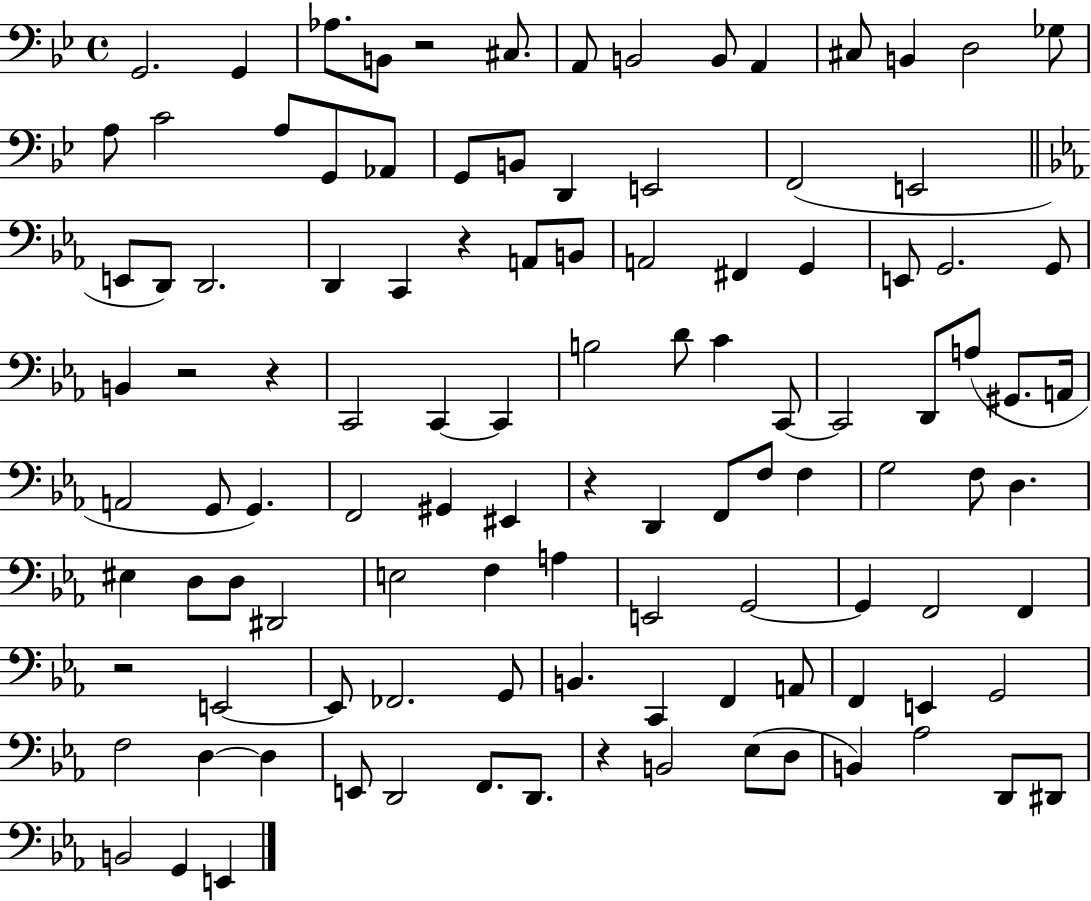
X:1
T:
M:C
L:1/8
K:Bb clef=bass
G,,6 G,,2 | _A,3/2 =B,, z4 ^C,3/2 | A,, =B,,4 =B,, A,,2 | ^C, =B,,2 D,4 _G, |
A, C4 A, G,, _A,, | G,, =B,, D,,2 =E,,4 | (F,,4 =E,,4 ||
K:Eb clef=bass
=E,, D,,) D,,6 | D,,2 C,,2 z2 =A,, =B,, | =A,,4 ^F,,2 G,,2 | =E,, G,,6 G,, |
=B,,2 z4 z2 | C,,4 C,,2- C,,2 | =B,4 D C2 C,,- | C,,4 D,, (=A, ^G,,3/2 =A,,/2 |
=A,,4 G,, G,,3) | F,,4 ^G,,2 ^E,,2 | z2 D,,2 F,, F, F,2 | G,4 F, D,3 |
^E,2 D, D, ^D,,4 | =E,4 F,2 =A,2 | =E,,4 G,,4- | G,,2 F,,4 F,,2 |
z4 =E,,4- | =E,, _F,,6 G,, | =B,,3 C,,2 F,,2 =A,, | F,,2 =E,,2 G,,4 |
F,4 D,2- D,2 | =E,, D,,4 F,,3/2 D,,3/2 | z2 =B,,4 (E, D, | =B,,2) A,4 D,, ^D,, |
=B,,4 G,,2 =E,,2 |]